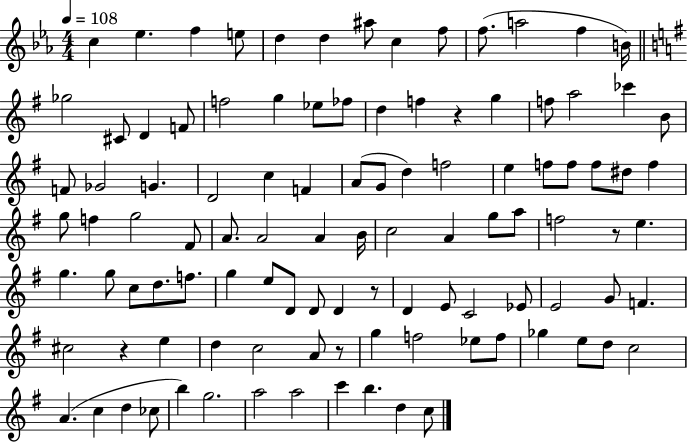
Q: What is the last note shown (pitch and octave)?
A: C5